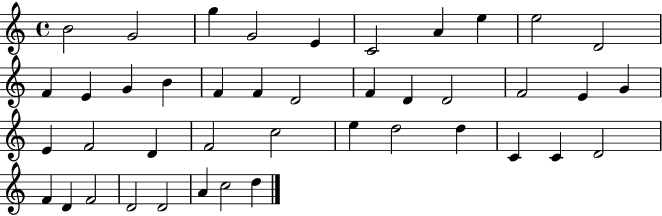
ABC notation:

X:1
T:
M:C
L:1/8
K:C
B4 G4 | g2 G4 E2 | C4 A2 e2 | e4 D4 |
F2 E2 G2 B2 | F2 F2 D4 | F2 D2 D4 | F4 E2 G2 |
E2 F4 D2 | F4 c4 | e2 d4 d2 | C2 C2 D4 |
F2 D2 F4 | D4 D4 | A2 c4 d2 |]